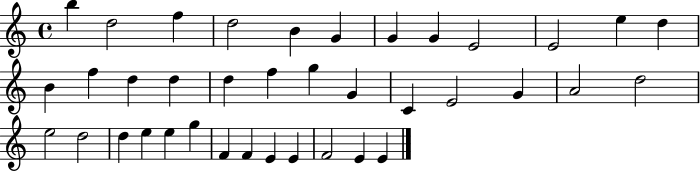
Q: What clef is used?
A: treble